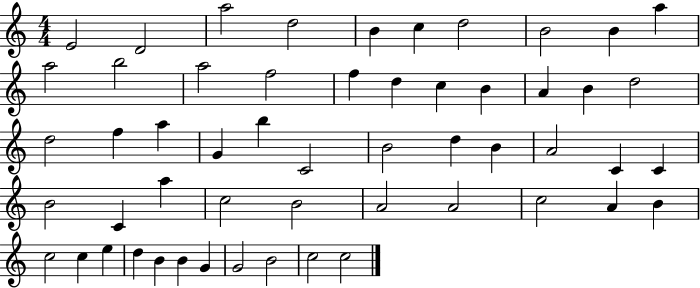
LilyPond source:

{
  \clef treble
  \numericTimeSignature
  \time 4/4
  \key c \major
  e'2 d'2 | a''2 d''2 | b'4 c''4 d''2 | b'2 b'4 a''4 | \break a''2 b''2 | a''2 f''2 | f''4 d''4 c''4 b'4 | a'4 b'4 d''2 | \break d''2 f''4 a''4 | g'4 b''4 c'2 | b'2 d''4 b'4 | a'2 c'4 c'4 | \break b'2 c'4 a''4 | c''2 b'2 | a'2 a'2 | c''2 a'4 b'4 | \break c''2 c''4 e''4 | d''4 b'4 b'4 g'4 | g'2 b'2 | c''2 c''2 | \break \bar "|."
}